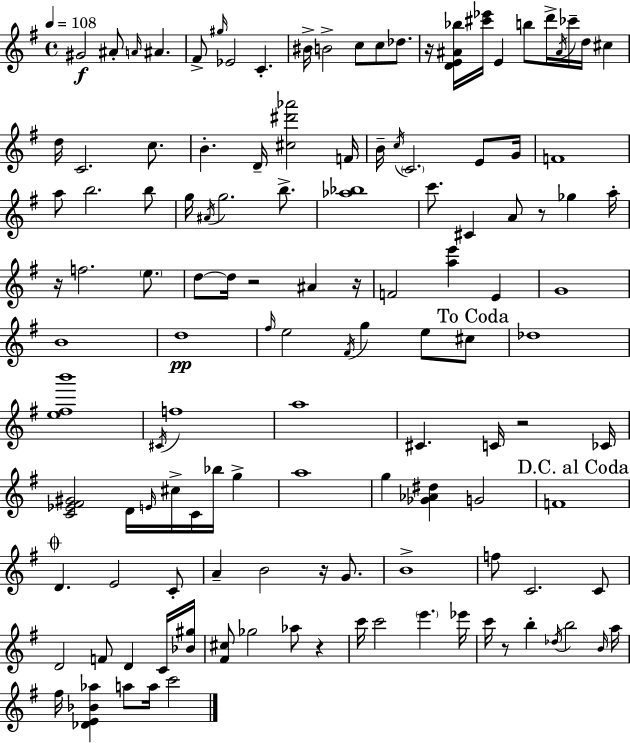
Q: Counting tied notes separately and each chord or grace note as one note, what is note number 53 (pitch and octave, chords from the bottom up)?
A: A#4